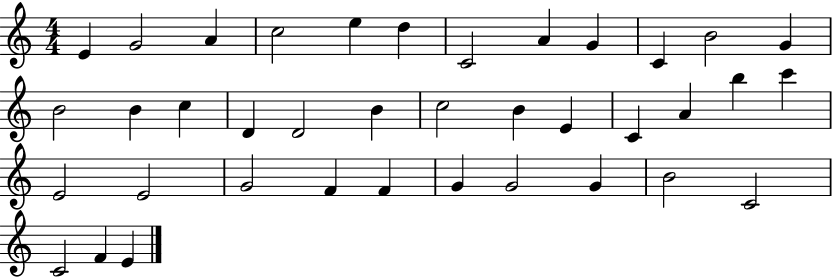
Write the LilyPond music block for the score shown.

{
  \clef treble
  \numericTimeSignature
  \time 4/4
  \key c \major
  e'4 g'2 a'4 | c''2 e''4 d''4 | c'2 a'4 g'4 | c'4 b'2 g'4 | \break b'2 b'4 c''4 | d'4 d'2 b'4 | c''2 b'4 e'4 | c'4 a'4 b''4 c'''4 | \break e'2 e'2 | g'2 f'4 f'4 | g'4 g'2 g'4 | b'2 c'2 | \break c'2 f'4 e'4 | \bar "|."
}